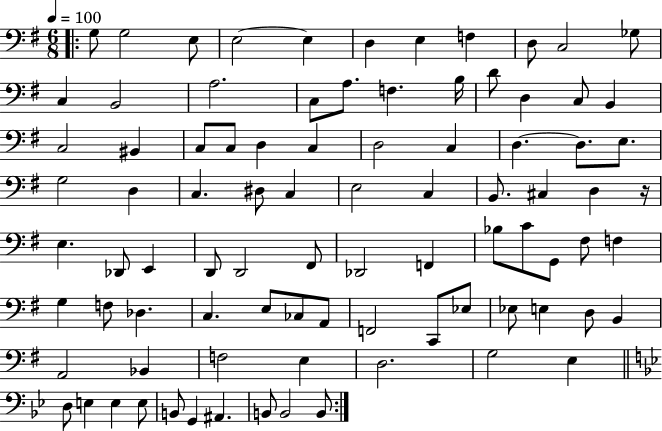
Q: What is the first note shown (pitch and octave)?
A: G3